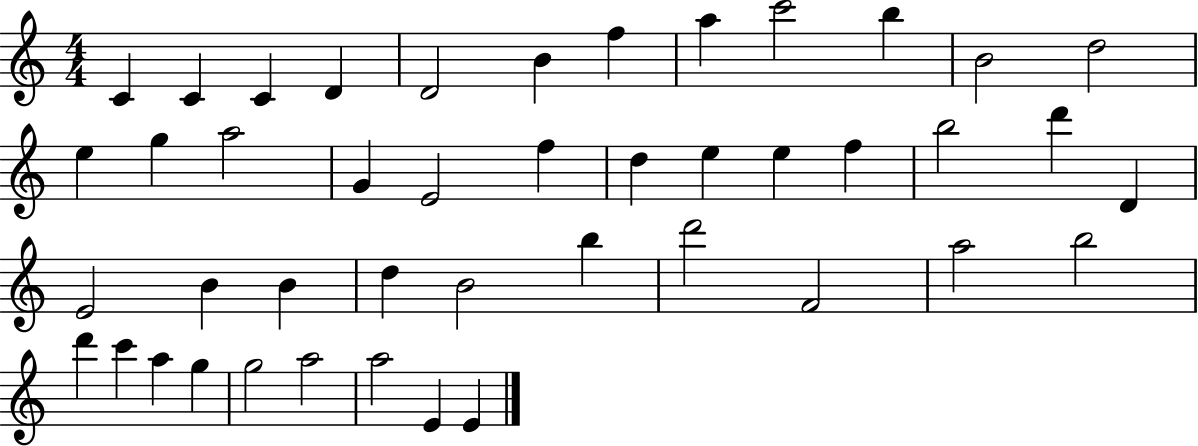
{
  \clef treble
  \numericTimeSignature
  \time 4/4
  \key c \major
  c'4 c'4 c'4 d'4 | d'2 b'4 f''4 | a''4 c'''2 b''4 | b'2 d''2 | \break e''4 g''4 a''2 | g'4 e'2 f''4 | d''4 e''4 e''4 f''4 | b''2 d'''4 d'4 | \break e'2 b'4 b'4 | d''4 b'2 b''4 | d'''2 f'2 | a''2 b''2 | \break d'''4 c'''4 a''4 g''4 | g''2 a''2 | a''2 e'4 e'4 | \bar "|."
}